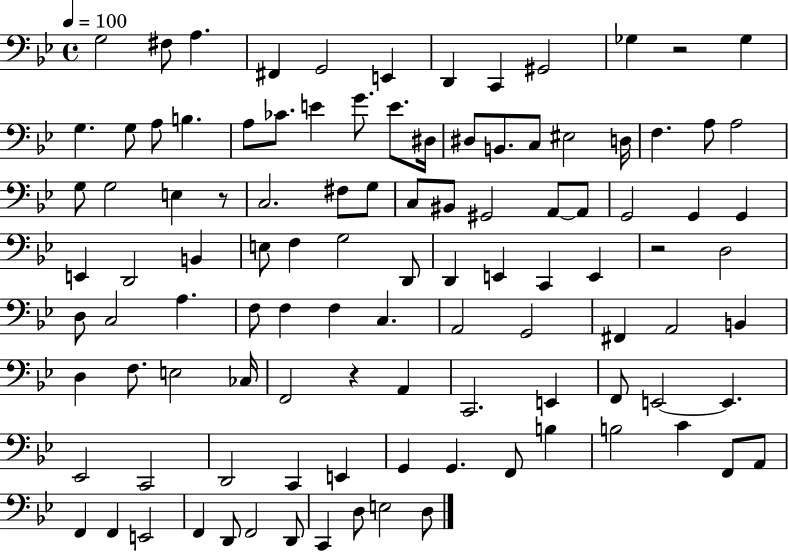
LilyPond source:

{
  \clef bass
  \time 4/4
  \defaultTimeSignature
  \key bes \major
  \tempo 4 = 100
  g2 fis8 a4. | fis,4 g,2 e,4 | d,4 c,4 gis,2 | ges4 r2 ges4 | \break g4. g8 a8 b4. | a8 ces'8. e'4 g'8. e'8. dis16 | dis8 b,8. c8 eis2 d16 | f4. a8 a2 | \break g8 g2 e4 r8 | c2. fis8 g8 | c8 bis,8 gis,2 a,8~ a,8 | g,2 g,4 g,4 | \break e,4 d,2 b,4 | e8 f4 g2 d,8 | d,4 e,4 c,4 e,4 | r2 d2 | \break d8 c2 a4. | f8 f4 f4 c4. | a,2 g,2 | fis,4 a,2 b,4 | \break d4 f8. e2 ces16 | f,2 r4 a,4 | c,2. e,4 | f,8 e,2~ e,4. | \break ees,2 c,2 | d,2 c,4 e,4 | g,4 g,4. f,8 b4 | b2 c'4 f,8 a,8 | \break f,4 f,4 e,2 | f,4 d,8 f,2 d,8 | c,4 d8 e2 d8 | \bar "|."
}